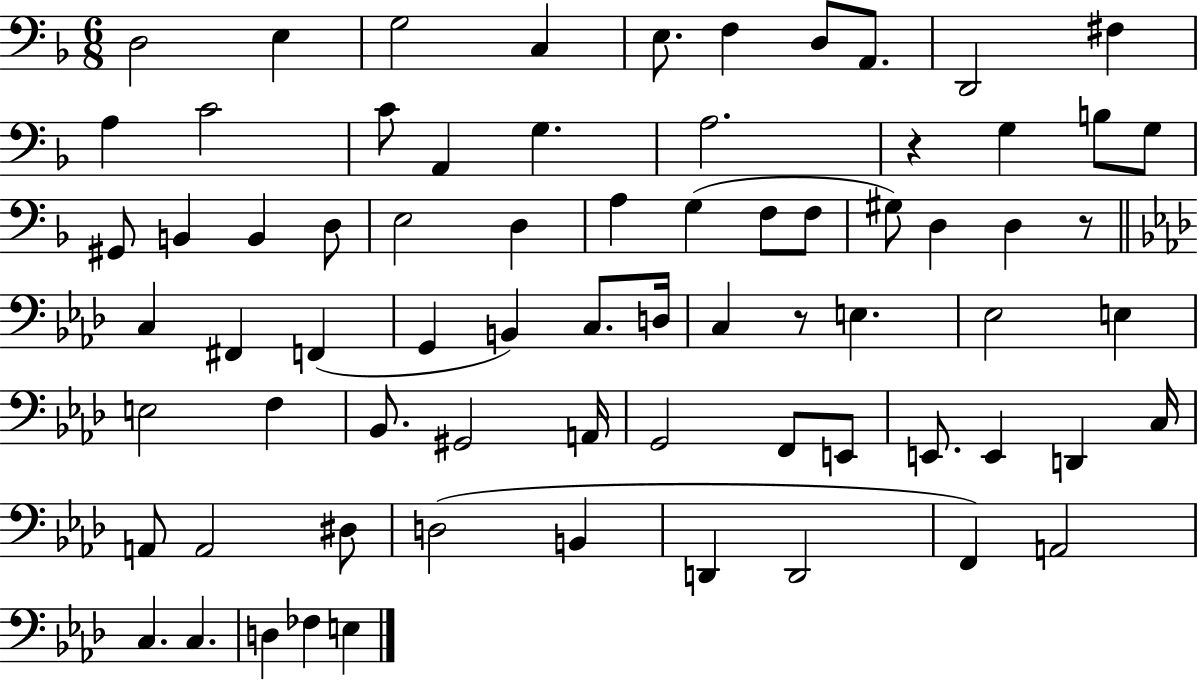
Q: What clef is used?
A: bass